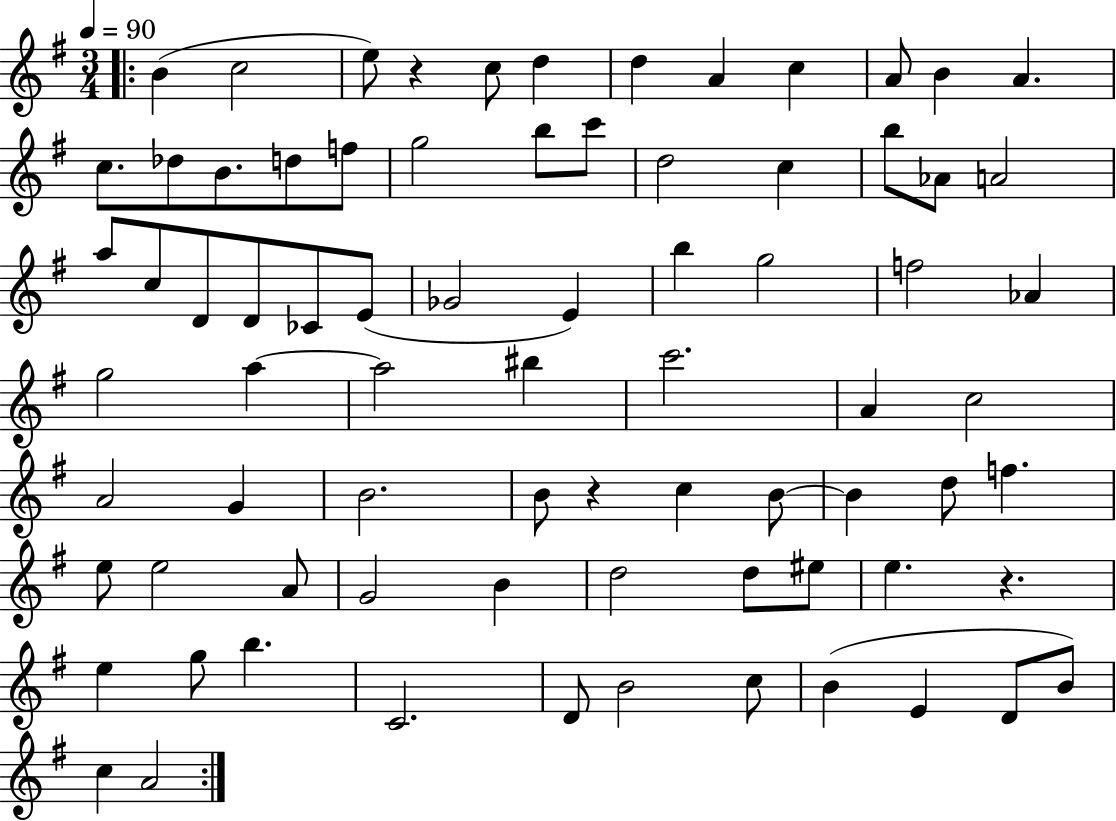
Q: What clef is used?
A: treble